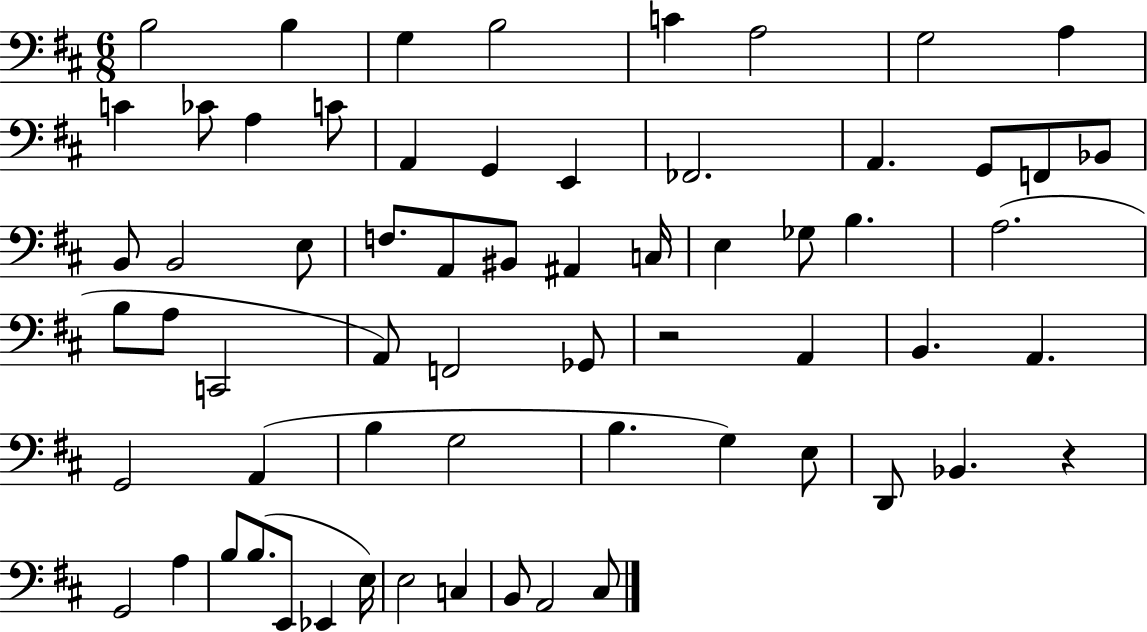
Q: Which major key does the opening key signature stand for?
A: D major